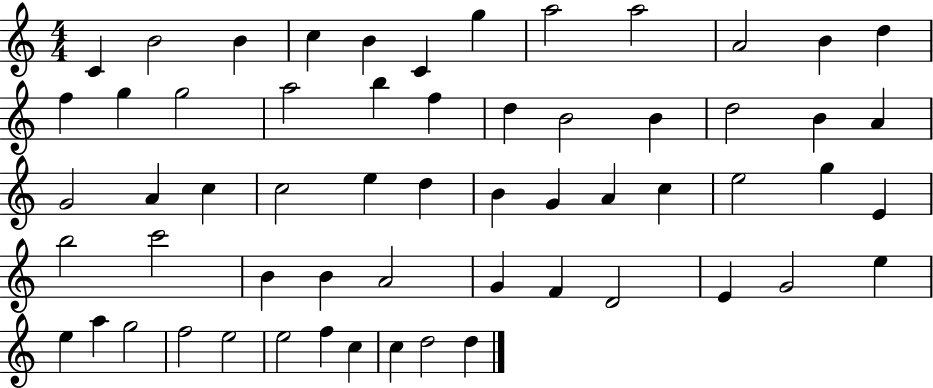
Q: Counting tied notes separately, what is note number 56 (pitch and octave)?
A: C5